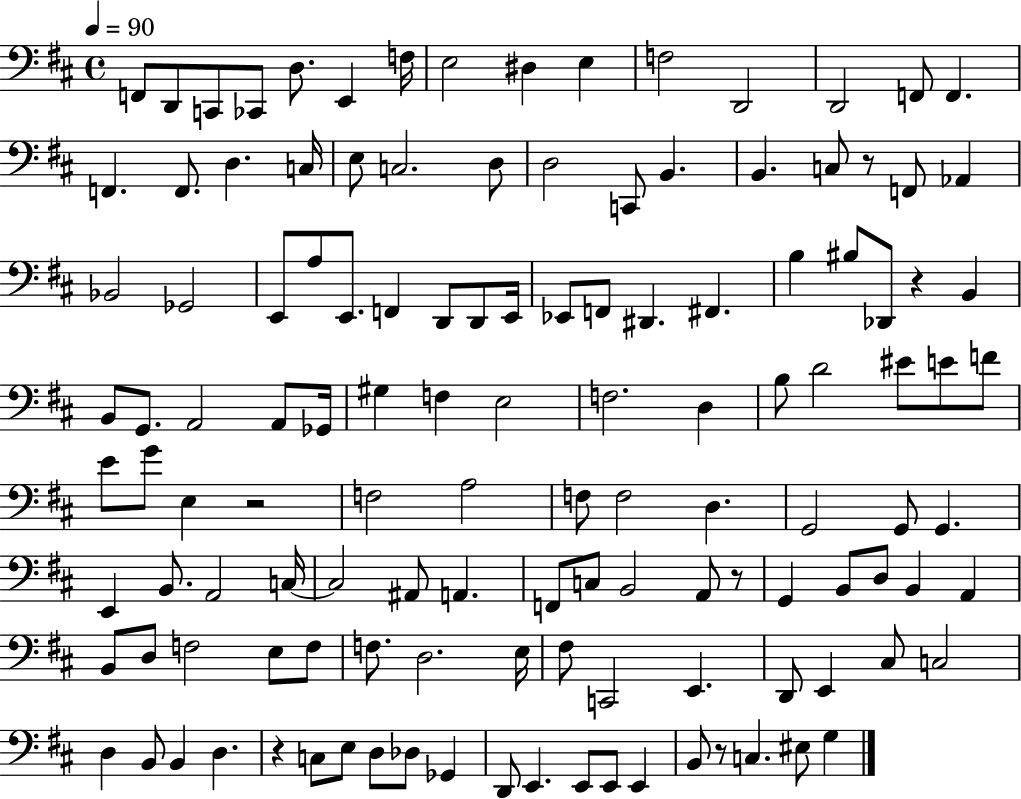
{
  \clef bass
  \time 4/4
  \defaultTimeSignature
  \key d \major
  \tempo 4 = 90
  f,8 d,8 c,8 ces,8 d8. e,4 f16 | e2 dis4 e4 | f2 d,2 | d,2 f,8 f,4. | \break f,4. f,8. d4. c16 | e8 c2. d8 | d2 c,8 b,4. | b,4. c8 r8 f,8 aes,4 | \break bes,2 ges,2 | e,8 a8 e,8. f,4 d,8 d,8 e,16 | ees,8 f,8 dis,4. fis,4. | b4 bis8 des,8 r4 b,4 | \break b,8 g,8. a,2 a,8 ges,16 | gis4 f4 e2 | f2. d4 | b8 d'2 eis'8 e'8 f'8 | \break e'8 g'8 e4 r2 | f2 a2 | f8 f2 d4. | g,2 g,8 g,4. | \break e,4 b,8. a,2 c16~ | c2 ais,8 a,4. | f,8 c8 b,2 a,8 r8 | g,4 b,8 d8 b,4 a,4 | \break b,8 d8 f2 e8 f8 | f8. d2. e16 | fis8 c,2 e,4. | d,8 e,4 cis8 c2 | \break d4 b,8 b,4 d4. | r4 c8 e8 d8 des8 ges,4 | d,8 e,4. e,8 e,8 e,4 | b,8 r8 c4. eis8 g4 | \break \bar "|."
}